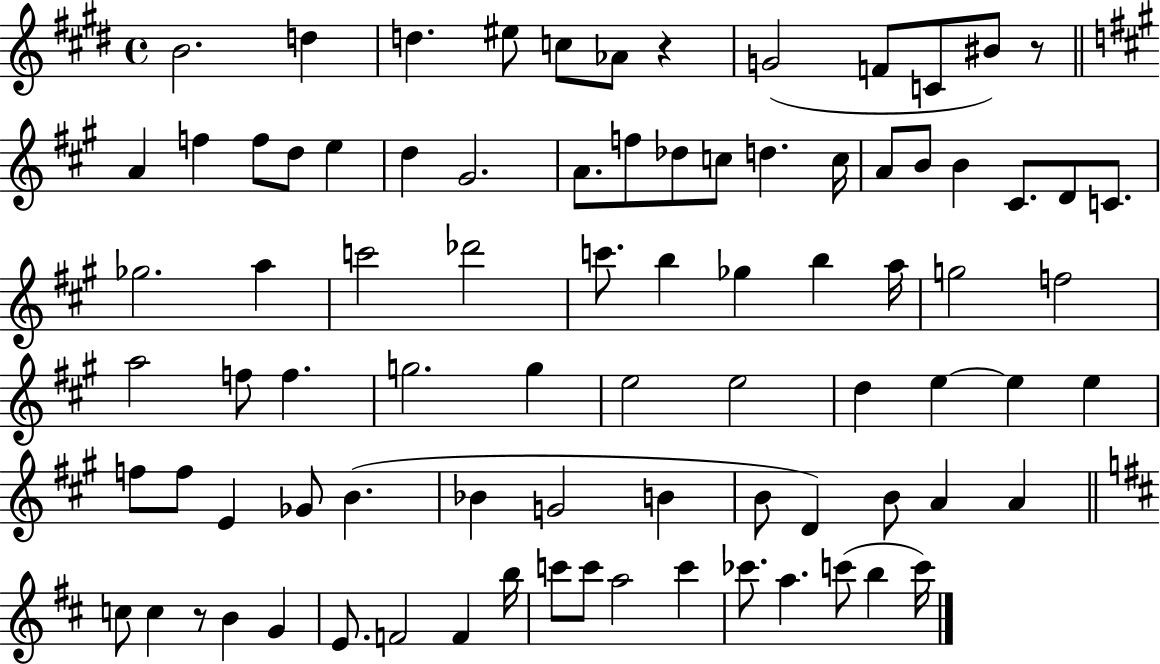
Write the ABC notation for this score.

X:1
T:
M:C
L:1/8
K:E
B6 =d2 | =d3 ^e =c _A z2 | (=G4 =F =C ^B) z ||
K:A
A2 =f2 =f d e2 | d2 G6 | A3/2 =f _d =c =d3 =c/2 | A B B2 C3/2 D =C3/2 |
_g6 a2 | =c'4 _d'4 | =c'3/2 b2 _g2 b2 a/2 | =g4 =f4 |
a4 =f =f3 | =g6 =g2 | e4 e4 | d2 e2- e2 e2 |
=f =f E2 _G (B3 | _B2 =G4 =B2 | B D2) B A2 A2 ||
K:D
=c =c2 z B2 G2 | E3/2 =F4 =F2 b/2 | =c' =c' a4 =c'2 | _c'3/2 a3 (=c' b2 =c'/2) |]